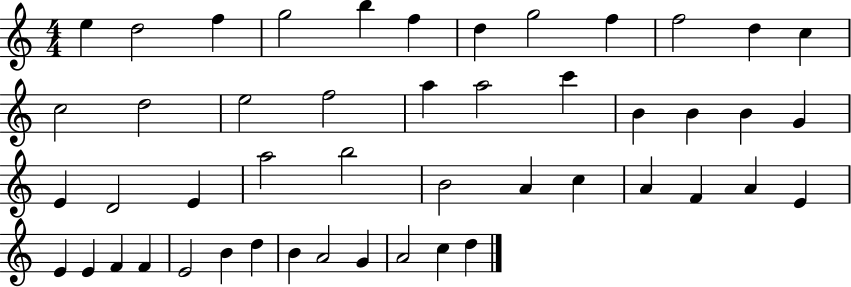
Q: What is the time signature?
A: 4/4